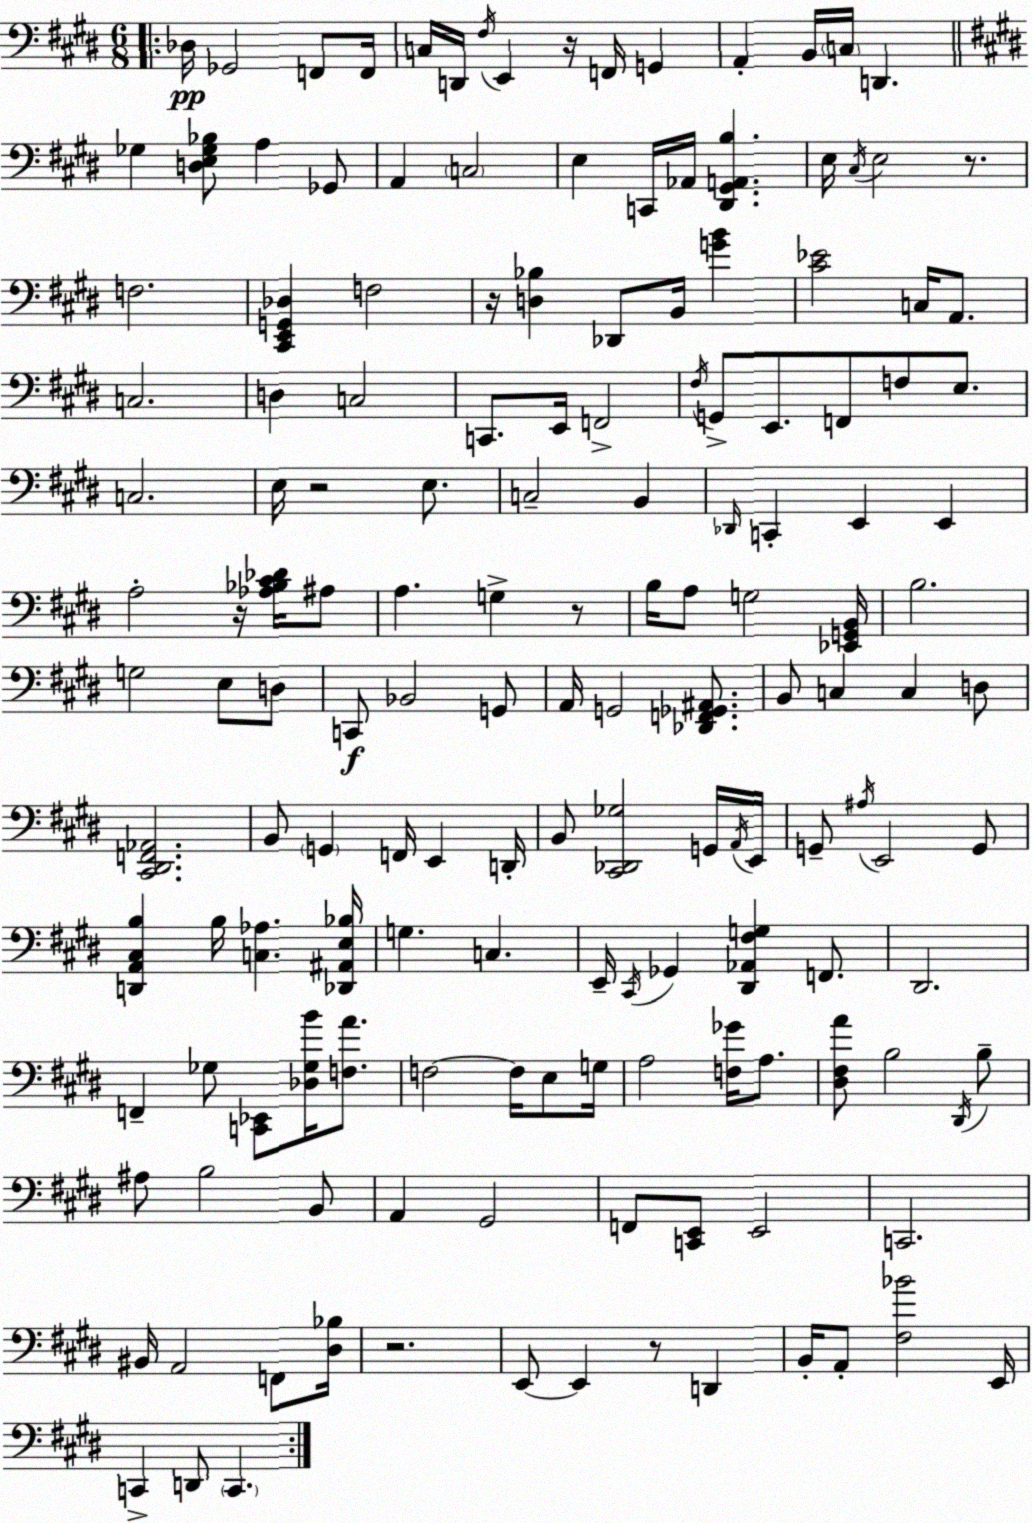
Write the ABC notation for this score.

X:1
T:
M:6/8
L:1/8
K:E clef=bass
|: !pp!_D,/2 _G,,4 =F,, =F,,/2 | =C,/2 =D,,/2 {/F,/2} E,,2 z/2 =F,,/2 =G,,2 | .A,,2 B,,/2 =C,/2 =D,,3 ||
K:E clef=bass
_G,2 [=D,E,_G,_B,] A,2 _G,, | A,,2 =C,4 | E,2 =C,,/2 _A,,/2 [D,,G,,=A,,B,]3 | E,/2 {/C,/2} E,4 z3/2 |
=F,6 | [C,,E,,=G,,_D,]2 =F,4 | z/2 [=D,_B,]2 _D,, =B,,/2 [=G=B]2 | [C_E]4 =C,/2 A,,3/2 |
=C,6 | =D,2 =C,4 | =C,,3/2 E,,/2 !accent!=F,,4 | {/F,/2} !accent!=G,, E,,3/2 =F,, =F, E,3/2 |
=C,6 | E,/2 z4 E,3/2 | !tenuto!=C,4 B,,2 | {_D,,/2} .=C,,2 E,,2 E,,2 |
.A,4 z/2 [_A,_B,C_D]/2 ^A, | A,3 !accent!=G,2 z | B,/2 A, =G,4 [_E,,=G,,B,,]/2 | B,6 |
=G,4 E, =D, | !f!=C,, _B,,4 =G,, | A,,/2 =G,,4 [_D,,=F,,_G,,^A,,]3/2 | B,, =C,2 =C,2 =D, |
[C,,D,,=F,,_A,,]6 | B,, =G,,2 =F,,/2 E,,2 .=D,,/2 | B,, [C,,_D,,_G,]4 =G,,/2 {/A,,/2} E,,/2 | !tenuto!=G,, {/^A,/2} E,,4 =G,, |
[=D,,A,,C,B,]2 B,/2 [=C,_A,]3 [_D,,^A,,E,_B,]/2 | =G,3 =C,3 | !tenuto!E,,/2 {/C,,/2} _G,,2 [D,,_A,,F,=G,]2 =F,,3/2 | D,,6 |
!tenuto!=F,,2 _G, [=C,,_E,,] [_D,_G,B]/2 [=F,A]3/2 | =F,4- =F,/2 E, =G,/2 | A,4 [=F,_G]/2 A,3/2 | [D,F,A] B,4 {/D,,/2} !tenuto!B, |
^A, B,4 B,, | A,,2 G,,4 | =F,, [=C,,E,,] E,,4 | =C,,6 |
^B,,/2 A,,4 =F,, [D,_B,]/2 | z6 | E,,- E,,2 z =D,,2 | .B,,/2 .A,, [F,_B]4 E,,/2 |
!accent!=C,,2 =D,, =C,,3 :|